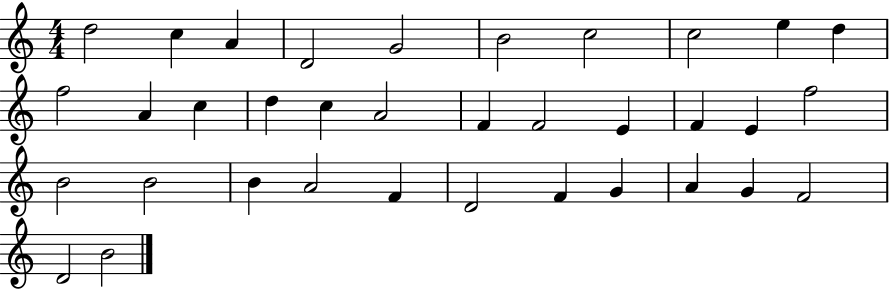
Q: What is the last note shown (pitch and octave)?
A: B4